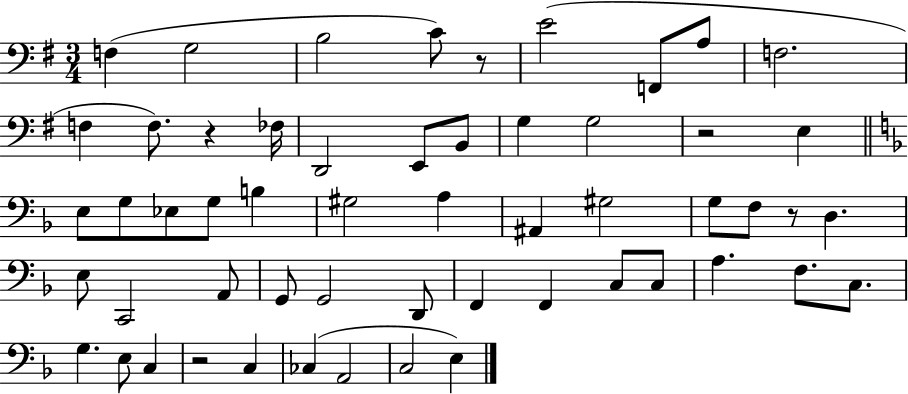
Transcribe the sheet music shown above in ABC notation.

X:1
T:
M:3/4
L:1/8
K:G clef=bass
(=F,2 G,4 | B,4 C) z | (E4 =F,, A, | =F,6 |
=F,2 =F,3/2) z2 _F,/2 | D,,4 E,, B,, | G,2 G,4 | z4 E,2 ||
K:Dm clef=bass
E, G, _E, G, =B,2 | ^G,4 A,2 | ^A,,2 ^G,4 | G, F, z D,3 |
E, C,,4 A,, | G,, G,,4 D,, | F,,2 F,,2 C, C, | A,3 F,3/2 C,3/2 |
G,3 E, C,2 | z4 C,2 | (_C,2 A,,4 | C,4 E,2) |]